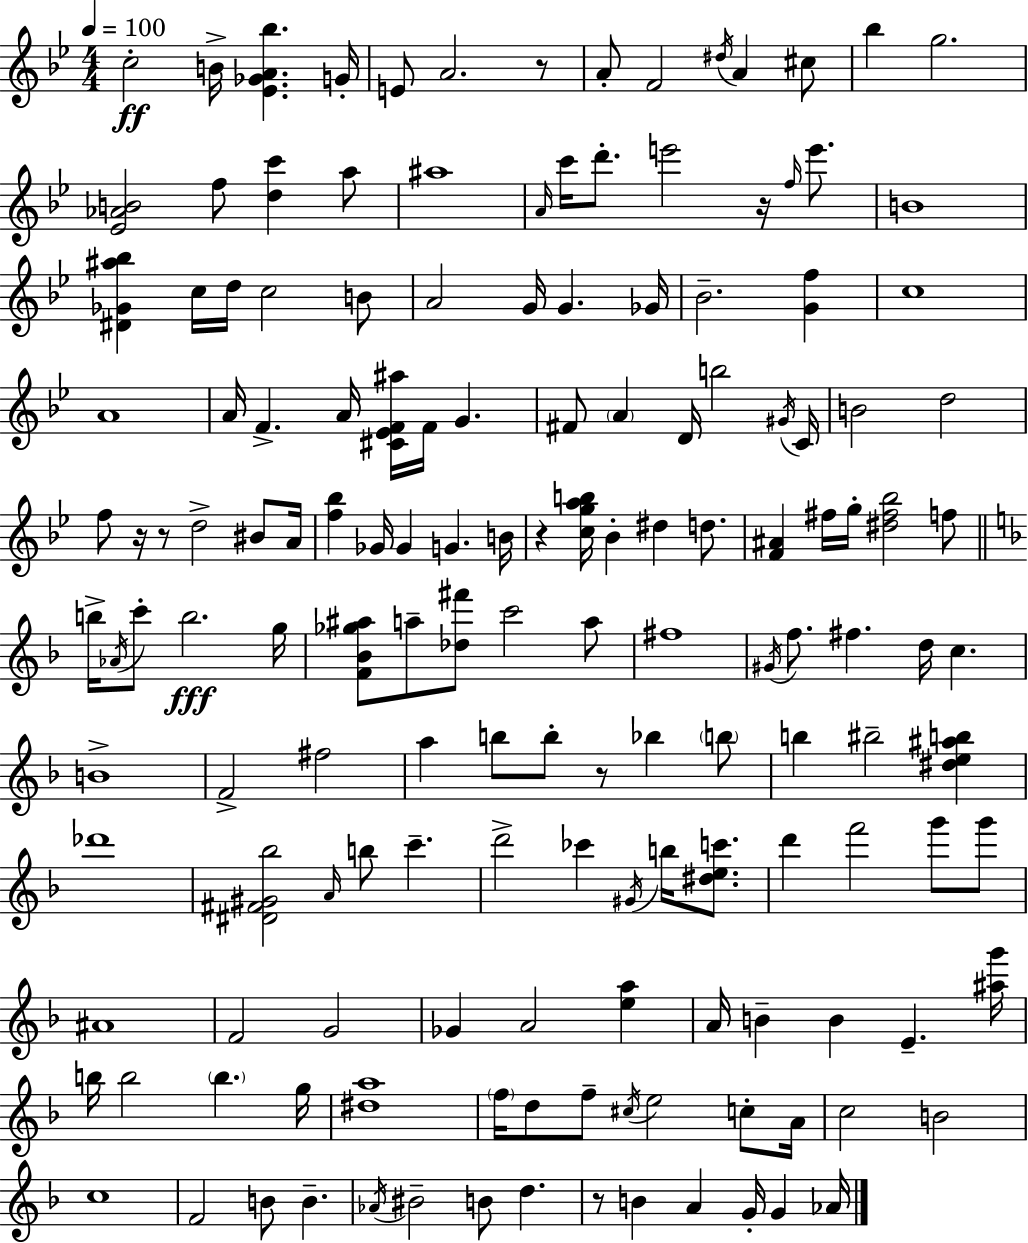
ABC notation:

X:1
T:
M:4/4
L:1/8
Q:1/4=100
K:Gm
!ff!.c4 !accent!=B/2 [E_GA_b]3 .=G/2 | =E A6 z | .A F4 {/^d/2} A2 ^c | b2 g6 |
[E_A=B]4 f [dc']2 =a | ^a8 | {A/2} c'/2 .d'3/2 =e'4 z/2 {f/2} =e'3/2 | =B8 |
[^D_G^ab]2 c/2 =d/2 c4 =B | A4 G/2 G3 _G/2 | !tenuto!B6 [Gf]2 | c8 |
A8 | A/2 !accent!F3 A/2 [^CEF^a]/2 F/2 G3 | ^F A2 D/2 =b4 {/^G/2} C/2 | =B4 d4 |
f z/2 z !accent!d4 ^B A/2 | [fb]2 _G/2 _G2 =G3 =B/2 | z2 [cga=b]/2 ._B2 ^d2 =d3/2 | [F^A]2 ^f/2 .g/2 [^d^fb]4 =f ||
K:F
!accent!=b/2 {/_A/2} .c' !fff!=b6 g/2 | [FB_g^a] !tenuto!=a [_d^f'] c'4 =a | ^f8 | {/^G/2} f3/2 ^f3 d/2 c3 |
!accent!=B8 | !accent!F4 ^f4 | a2 =b .=b z _b2 =b | =b2 !tenuto!^b4 [^de^a=b]2 |
_d'8 | [^D^F^Gb]4 {A/2} =b !tenuto!c'3 | !accent!d'4 _c'2 {/^G/2} =b/2 [^de=c']3/2 | d'2 f'4 g' g' |
^A8 | F4 G4 | _G2 A4 [ea]2 | A/2 !tenuto!=B2 =B2 !tenuto!E3 [^ag']/2 |
=b/2 =b4 =b3 g/2 | [^da]8 | f/2 d !tenuto!f {/^c/2} e4 .=c A/2 | c4 =B4 |
c8 | F4 =B !tenuto!=B3 | {/_A/2} !tenuto!^B4 =B d3 | z =B2 A2 .G/2 G2 _A/2 |]